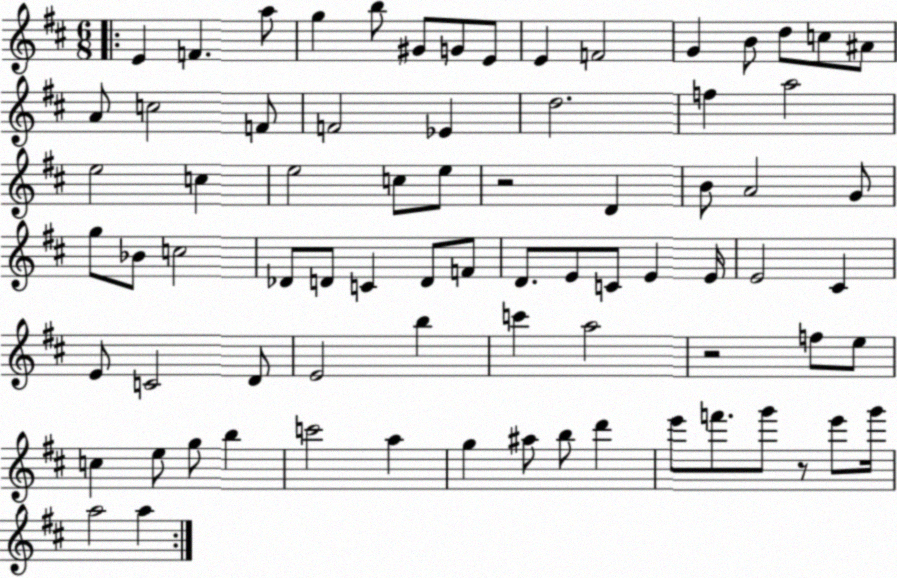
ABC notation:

X:1
T:
M:6/8
L:1/8
K:D
|: E2 =F3 a | g2 b ^G =G E | E2 =F4 | G2 B d =c ^A |
A =c4 =F | =F4 _E2 | d6 | =f2 a4 |
e4 =c2 | e4 =c e | z4 D2 | B A4 G |
g _B =c4 | _D =D =C2 =D =F | D3/2 E =C E2 E/2 | E4 C2 |
E =C4 D | E4 b2 | =c'2 a4 | z4 =f e |
=c2 e g b2 | =c'4 a2 | g2 ^a b d'2 | e' =f'3/2 g' z e' g'/2 |
a4 a2 :|